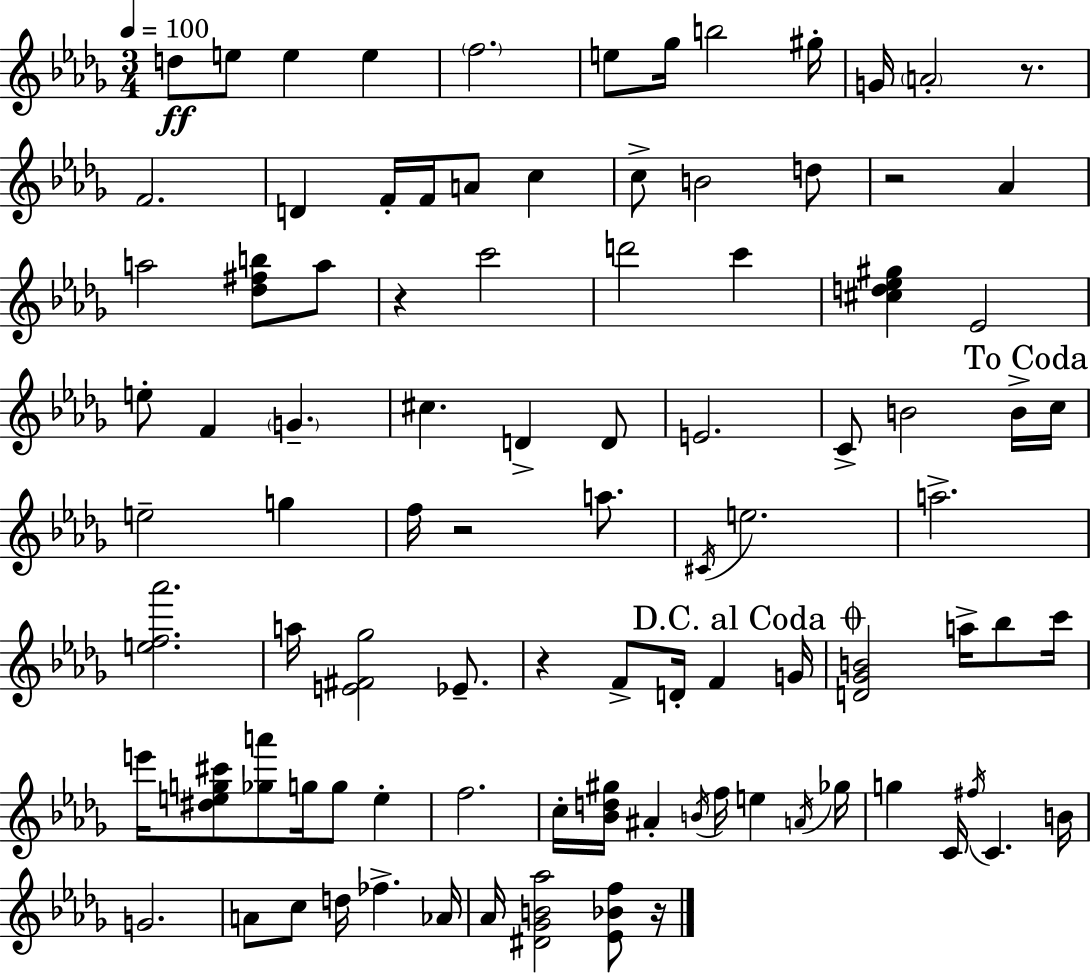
D5/e E5/e E5/q E5/q F5/h. E5/e Gb5/s B5/h G#5/s G4/s A4/h R/e. F4/h. D4/q F4/s F4/s A4/e C5/q C5/e B4/h D5/e R/h Ab4/q A5/h [Db5,F#5,B5]/e A5/e R/q C6/h D6/h C6/q [C#5,D5,Eb5,G#5]/q Eb4/h E5/e F4/q G4/q. C#5/q. D4/q D4/e E4/h. C4/e B4/h B4/s C5/s E5/h G5/q F5/s R/h A5/e. {C#4/s} E5/h. A5/h. [E5,F5,Ab6]/h. A5/s [E4,F#4,Gb5]/h Eb4/e. R/q F4/e D4/s F4/q G4/s [D4,Gb4,B4]/h A5/s Bb5/e C6/s E6/s [D#5,E5,G5,C#6]/e [Gb5,A6]/e G5/s G5/e E5/q F5/h. C5/s [Bb4,D5,G#5]/s A#4/q {B4/s} F5/s E5/q {A4/s} Gb5/s G5/q C4/s {F#5/s} C4/q. B4/s G4/h. A4/e C5/e D5/s Fb5/q. Ab4/s Ab4/s [D#4,Gb4,B4,Ab5]/h [Eb4,Bb4,F5]/e R/s